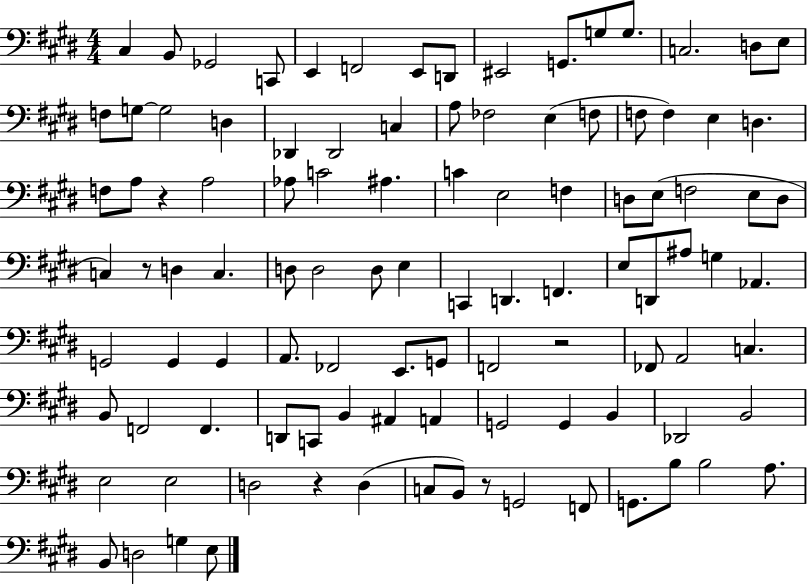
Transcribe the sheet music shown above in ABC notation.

X:1
T:
M:4/4
L:1/8
K:E clef=bass
C,2 B,, _G,,4 =C,, | E,,2 =F,,4 E,, =D,, | ^E,,4 =G,,3/2 =G, =G,3/2 | =C,6 =D, E, |
=F, =G,- =G,4 =D,2 | _D,,2 _D,,4 =C,2 | A, _F,4 (E,2 =F, | =F, =F,2) E,2 =D,3 |
=F, A, z2 A,4 | _A, =C4 ^A,3 | =C2 E,4 =F,2 | =D, (E, =F,4 E, =D, |
=C,2) z =D,2 =C,3 | =D, =D,4 =D, E,2 | =C,,2 =D,,3 =F,,3 | E, =D,, ^A, =G,2 _A,,3 |
=G,,4 =G,,2 =G,,2 | A,,3/2 _F,,4 E,,3/2 =G,, | =F,,4 z4 | _F,, A,,4 =C,3 |
B,, =F,,4 =F,,3 | =D,, =C,, B,,2 ^A,,2 =A,,2 | =G,,4 =G,,2 B,,2 | _D,,4 B,,4 |
E,4 E,4 | =D,4 z2 (=D,2 | =C, B,,) z =G,,4 =F,, | =G,,3/2 B, B,4 A,3/2 |
B,, =D,4 =G,2 E, |]